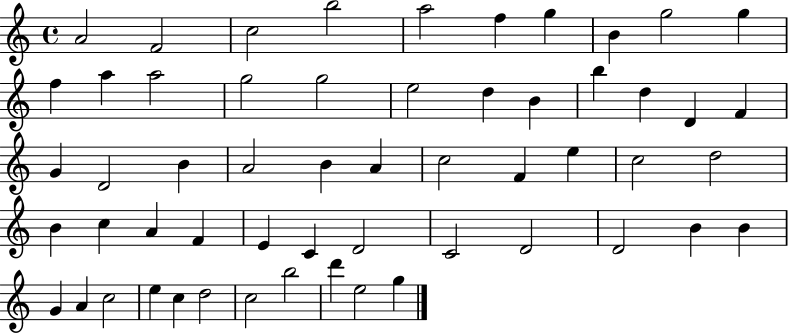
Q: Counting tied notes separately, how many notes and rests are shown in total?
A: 56